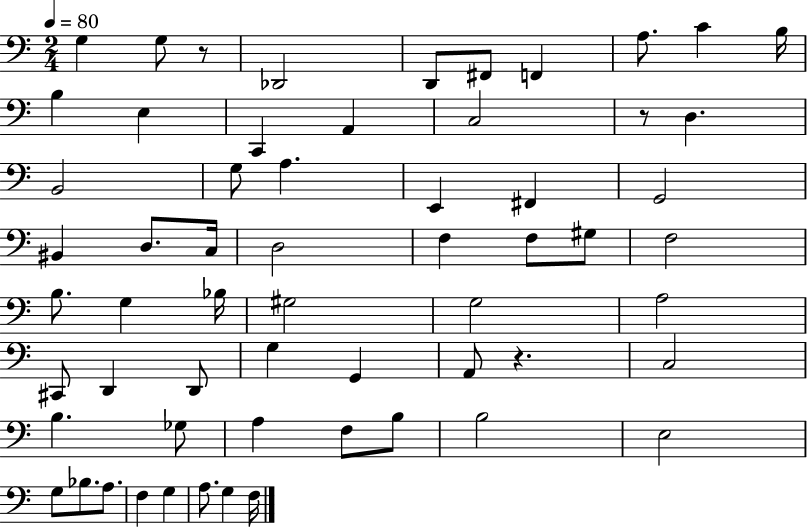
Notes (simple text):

G3/q G3/e R/e Db2/h D2/e F#2/e F2/q A3/e. C4/q B3/s B3/q E3/q C2/q A2/q C3/h R/e D3/q. B2/h G3/e A3/q. E2/q F#2/q G2/h B#2/q D3/e. C3/s D3/h F3/q F3/e G#3/e F3/h B3/e. G3/q Bb3/s G#3/h G3/h A3/h C#2/e D2/q D2/e G3/q G2/q A2/e R/q. C3/h B3/q. Gb3/e A3/q F3/e B3/e B3/h E3/h G3/e Bb3/e. A3/e. F3/q G3/q A3/e. G3/q F3/s